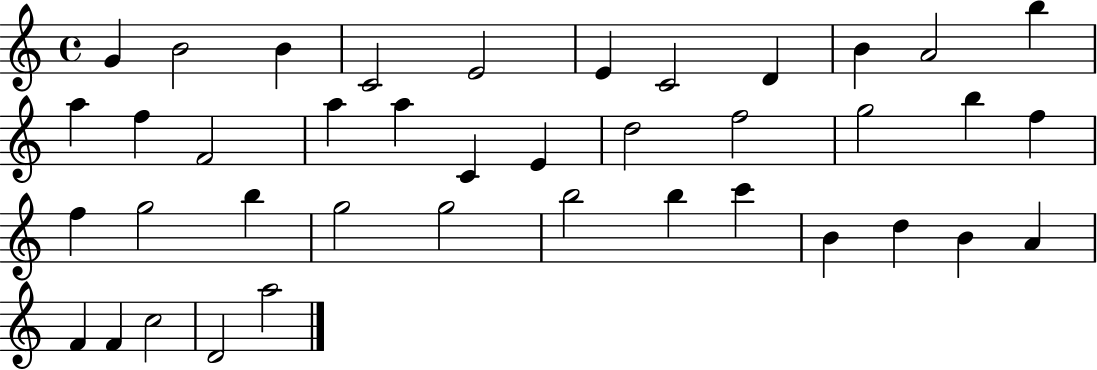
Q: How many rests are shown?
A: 0